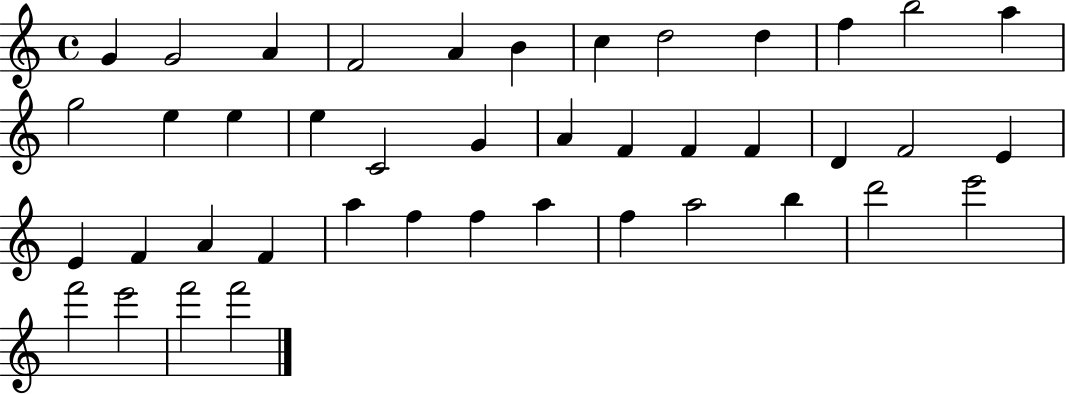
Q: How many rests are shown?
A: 0